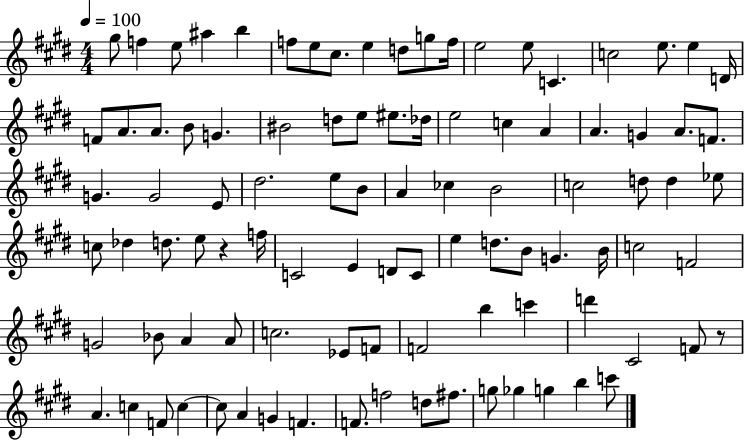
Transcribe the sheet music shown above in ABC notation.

X:1
T:
M:4/4
L:1/8
Q:1/4=100
K:E
g =f2 e ^a2 b2 | =f e c3/2 e2 =d =g =f/2 | e4 e =C3 | =c4 e3/2 e2 =D/2 |
=F A3/2 A3/2 B =G3 | ^B4 =d e ^e3/2 _d/2 | e4 =c2 A2 | A3 =G2 A3/2 =F3/2 |
=G3 =G4 E | d6 e B | A2 _c2 B4 | =c4 =d =d2 _e |
=c _d2 =d3/2 e z2 =f/2 | =C4 E2 =D =C | e2 =d3/2 B =G3 B/2 | =c4 =F4 |
=G4 _B A2 A | =c6 _E =F | =F4 b2 =c'2 | =d'2 C4 =F z |
A3 =c2 =F =c2- | =c A2 =G2 =F3 | =F3/2 =f4 =d ^f3/2 | =g _g2 =g2 b2 =c' |]